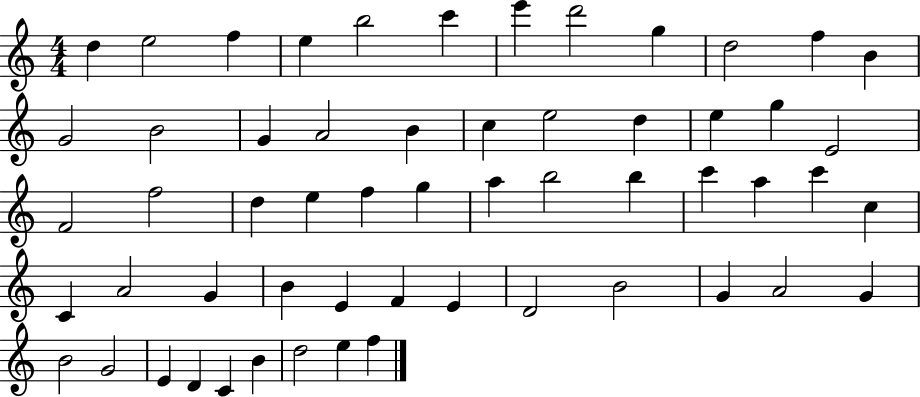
X:1
T:
M:4/4
L:1/8
K:C
d2 e4 f2 | e2 b4 c'2 | e'2 d'4 g2 | d4 f2 B2 |
G4 B4 | G2 A4 B2 | c2 e4 d2 | e2 g2 E4 |
F4 f4 | d2 e2 f2 g2 | a2 b4 b2 | c'2 a2 c'2 c2 |
C2 A4 G2 | B2 E2 F2 E2 | D4 B4 | G2 A4 G2 |
B4 G4 | E2 D2 C2 B2 | d4 e2 f2 |]